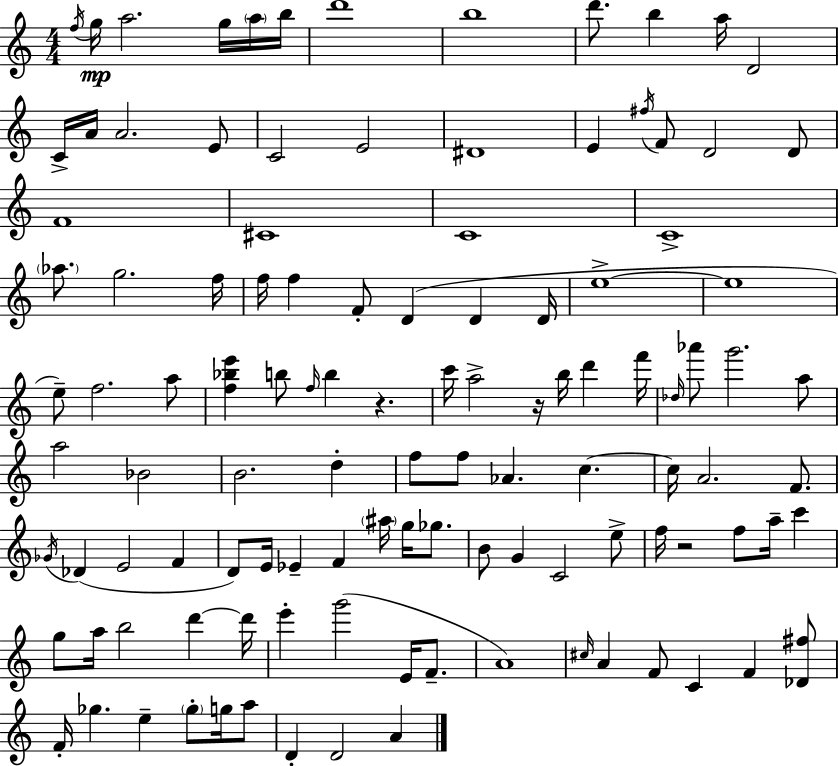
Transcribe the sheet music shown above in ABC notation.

X:1
T:
M:4/4
L:1/8
K:Am
{/f/2} !mp!g/2 a6 g/2 a/2 b/2 | d'8 | b8 | d'3/2 b2 a/2 D4 |
!accent!C/2 A/2 A6 E | C4 E4 | ^D8 | E2 {/^f/2} =F D4 D |
F8 | ^C8 | C8 | !accent!C8 |
_a3/2 g6 f/2 | f/2 f2 .F (D2 D2 D/2 | !accent!e8- | e8 |
!tenuto!e) f6 a | [f_be']2 =b {f/2} =b2 z3 | c'/2 !accent!a4 z/2 b/2 d'2 f'/2 | {_d/2} _a' g'6 =a |
a4 _B4 | B6 .d2 | f f _A3 c3- | c/2 A6 F3/2 |
{/_G/2} (_D2 E4 F2 | D) E/2 !tenuto!_E2 F2 ^a/2 g/2 _g3/2 | B G2 C4 !accent!e | f/2 z4 f !tenuto!a/2 c'2 |
g a/2 b4 d'2- d'/2 | .e'2 (g'4 E/2 !tenuto!F3/2 | A8) | {^c/2} A2 F =C2 F2 [_D^f] |
.F/2 _g3 !tenuto!e2 ._g =g/2 a | .D2 D4 A2 |]